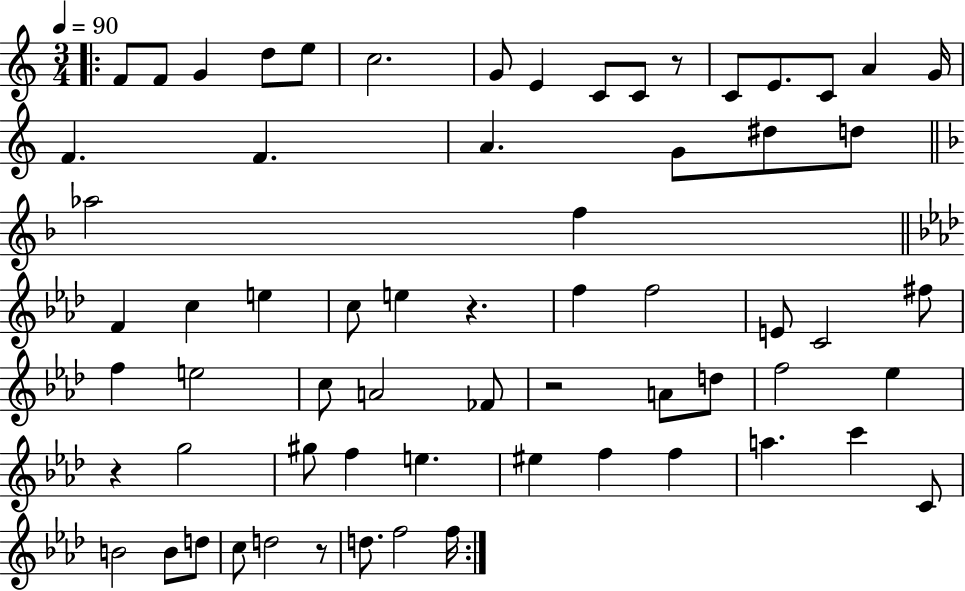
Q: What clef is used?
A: treble